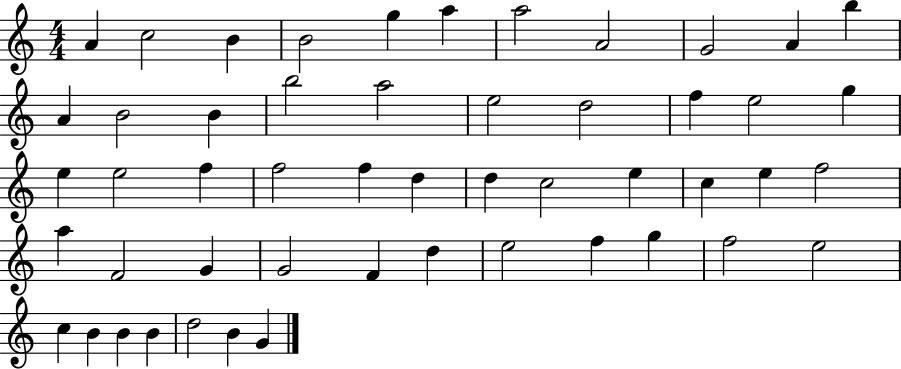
{
  \clef treble
  \numericTimeSignature
  \time 4/4
  \key c \major
  a'4 c''2 b'4 | b'2 g''4 a''4 | a''2 a'2 | g'2 a'4 b''4 | \break a'4 b'2 b'4 | b''2 a''2 | e''2 d''2 | f''4 e''2 g''4 | \break e''4 e''2 f''4 | f''2 f''4 d''4 | d''4 c''2 e''4 | c''4 e''4 f''2 | \break a''4 f'2 g'4 | g'2 f'4 d''4 | e''2 f''4 g''4 | f''2 e''2 | \break c''4 b'4 b'4 b'4 | d''2 b'4 g'4 | \bar "|."
}